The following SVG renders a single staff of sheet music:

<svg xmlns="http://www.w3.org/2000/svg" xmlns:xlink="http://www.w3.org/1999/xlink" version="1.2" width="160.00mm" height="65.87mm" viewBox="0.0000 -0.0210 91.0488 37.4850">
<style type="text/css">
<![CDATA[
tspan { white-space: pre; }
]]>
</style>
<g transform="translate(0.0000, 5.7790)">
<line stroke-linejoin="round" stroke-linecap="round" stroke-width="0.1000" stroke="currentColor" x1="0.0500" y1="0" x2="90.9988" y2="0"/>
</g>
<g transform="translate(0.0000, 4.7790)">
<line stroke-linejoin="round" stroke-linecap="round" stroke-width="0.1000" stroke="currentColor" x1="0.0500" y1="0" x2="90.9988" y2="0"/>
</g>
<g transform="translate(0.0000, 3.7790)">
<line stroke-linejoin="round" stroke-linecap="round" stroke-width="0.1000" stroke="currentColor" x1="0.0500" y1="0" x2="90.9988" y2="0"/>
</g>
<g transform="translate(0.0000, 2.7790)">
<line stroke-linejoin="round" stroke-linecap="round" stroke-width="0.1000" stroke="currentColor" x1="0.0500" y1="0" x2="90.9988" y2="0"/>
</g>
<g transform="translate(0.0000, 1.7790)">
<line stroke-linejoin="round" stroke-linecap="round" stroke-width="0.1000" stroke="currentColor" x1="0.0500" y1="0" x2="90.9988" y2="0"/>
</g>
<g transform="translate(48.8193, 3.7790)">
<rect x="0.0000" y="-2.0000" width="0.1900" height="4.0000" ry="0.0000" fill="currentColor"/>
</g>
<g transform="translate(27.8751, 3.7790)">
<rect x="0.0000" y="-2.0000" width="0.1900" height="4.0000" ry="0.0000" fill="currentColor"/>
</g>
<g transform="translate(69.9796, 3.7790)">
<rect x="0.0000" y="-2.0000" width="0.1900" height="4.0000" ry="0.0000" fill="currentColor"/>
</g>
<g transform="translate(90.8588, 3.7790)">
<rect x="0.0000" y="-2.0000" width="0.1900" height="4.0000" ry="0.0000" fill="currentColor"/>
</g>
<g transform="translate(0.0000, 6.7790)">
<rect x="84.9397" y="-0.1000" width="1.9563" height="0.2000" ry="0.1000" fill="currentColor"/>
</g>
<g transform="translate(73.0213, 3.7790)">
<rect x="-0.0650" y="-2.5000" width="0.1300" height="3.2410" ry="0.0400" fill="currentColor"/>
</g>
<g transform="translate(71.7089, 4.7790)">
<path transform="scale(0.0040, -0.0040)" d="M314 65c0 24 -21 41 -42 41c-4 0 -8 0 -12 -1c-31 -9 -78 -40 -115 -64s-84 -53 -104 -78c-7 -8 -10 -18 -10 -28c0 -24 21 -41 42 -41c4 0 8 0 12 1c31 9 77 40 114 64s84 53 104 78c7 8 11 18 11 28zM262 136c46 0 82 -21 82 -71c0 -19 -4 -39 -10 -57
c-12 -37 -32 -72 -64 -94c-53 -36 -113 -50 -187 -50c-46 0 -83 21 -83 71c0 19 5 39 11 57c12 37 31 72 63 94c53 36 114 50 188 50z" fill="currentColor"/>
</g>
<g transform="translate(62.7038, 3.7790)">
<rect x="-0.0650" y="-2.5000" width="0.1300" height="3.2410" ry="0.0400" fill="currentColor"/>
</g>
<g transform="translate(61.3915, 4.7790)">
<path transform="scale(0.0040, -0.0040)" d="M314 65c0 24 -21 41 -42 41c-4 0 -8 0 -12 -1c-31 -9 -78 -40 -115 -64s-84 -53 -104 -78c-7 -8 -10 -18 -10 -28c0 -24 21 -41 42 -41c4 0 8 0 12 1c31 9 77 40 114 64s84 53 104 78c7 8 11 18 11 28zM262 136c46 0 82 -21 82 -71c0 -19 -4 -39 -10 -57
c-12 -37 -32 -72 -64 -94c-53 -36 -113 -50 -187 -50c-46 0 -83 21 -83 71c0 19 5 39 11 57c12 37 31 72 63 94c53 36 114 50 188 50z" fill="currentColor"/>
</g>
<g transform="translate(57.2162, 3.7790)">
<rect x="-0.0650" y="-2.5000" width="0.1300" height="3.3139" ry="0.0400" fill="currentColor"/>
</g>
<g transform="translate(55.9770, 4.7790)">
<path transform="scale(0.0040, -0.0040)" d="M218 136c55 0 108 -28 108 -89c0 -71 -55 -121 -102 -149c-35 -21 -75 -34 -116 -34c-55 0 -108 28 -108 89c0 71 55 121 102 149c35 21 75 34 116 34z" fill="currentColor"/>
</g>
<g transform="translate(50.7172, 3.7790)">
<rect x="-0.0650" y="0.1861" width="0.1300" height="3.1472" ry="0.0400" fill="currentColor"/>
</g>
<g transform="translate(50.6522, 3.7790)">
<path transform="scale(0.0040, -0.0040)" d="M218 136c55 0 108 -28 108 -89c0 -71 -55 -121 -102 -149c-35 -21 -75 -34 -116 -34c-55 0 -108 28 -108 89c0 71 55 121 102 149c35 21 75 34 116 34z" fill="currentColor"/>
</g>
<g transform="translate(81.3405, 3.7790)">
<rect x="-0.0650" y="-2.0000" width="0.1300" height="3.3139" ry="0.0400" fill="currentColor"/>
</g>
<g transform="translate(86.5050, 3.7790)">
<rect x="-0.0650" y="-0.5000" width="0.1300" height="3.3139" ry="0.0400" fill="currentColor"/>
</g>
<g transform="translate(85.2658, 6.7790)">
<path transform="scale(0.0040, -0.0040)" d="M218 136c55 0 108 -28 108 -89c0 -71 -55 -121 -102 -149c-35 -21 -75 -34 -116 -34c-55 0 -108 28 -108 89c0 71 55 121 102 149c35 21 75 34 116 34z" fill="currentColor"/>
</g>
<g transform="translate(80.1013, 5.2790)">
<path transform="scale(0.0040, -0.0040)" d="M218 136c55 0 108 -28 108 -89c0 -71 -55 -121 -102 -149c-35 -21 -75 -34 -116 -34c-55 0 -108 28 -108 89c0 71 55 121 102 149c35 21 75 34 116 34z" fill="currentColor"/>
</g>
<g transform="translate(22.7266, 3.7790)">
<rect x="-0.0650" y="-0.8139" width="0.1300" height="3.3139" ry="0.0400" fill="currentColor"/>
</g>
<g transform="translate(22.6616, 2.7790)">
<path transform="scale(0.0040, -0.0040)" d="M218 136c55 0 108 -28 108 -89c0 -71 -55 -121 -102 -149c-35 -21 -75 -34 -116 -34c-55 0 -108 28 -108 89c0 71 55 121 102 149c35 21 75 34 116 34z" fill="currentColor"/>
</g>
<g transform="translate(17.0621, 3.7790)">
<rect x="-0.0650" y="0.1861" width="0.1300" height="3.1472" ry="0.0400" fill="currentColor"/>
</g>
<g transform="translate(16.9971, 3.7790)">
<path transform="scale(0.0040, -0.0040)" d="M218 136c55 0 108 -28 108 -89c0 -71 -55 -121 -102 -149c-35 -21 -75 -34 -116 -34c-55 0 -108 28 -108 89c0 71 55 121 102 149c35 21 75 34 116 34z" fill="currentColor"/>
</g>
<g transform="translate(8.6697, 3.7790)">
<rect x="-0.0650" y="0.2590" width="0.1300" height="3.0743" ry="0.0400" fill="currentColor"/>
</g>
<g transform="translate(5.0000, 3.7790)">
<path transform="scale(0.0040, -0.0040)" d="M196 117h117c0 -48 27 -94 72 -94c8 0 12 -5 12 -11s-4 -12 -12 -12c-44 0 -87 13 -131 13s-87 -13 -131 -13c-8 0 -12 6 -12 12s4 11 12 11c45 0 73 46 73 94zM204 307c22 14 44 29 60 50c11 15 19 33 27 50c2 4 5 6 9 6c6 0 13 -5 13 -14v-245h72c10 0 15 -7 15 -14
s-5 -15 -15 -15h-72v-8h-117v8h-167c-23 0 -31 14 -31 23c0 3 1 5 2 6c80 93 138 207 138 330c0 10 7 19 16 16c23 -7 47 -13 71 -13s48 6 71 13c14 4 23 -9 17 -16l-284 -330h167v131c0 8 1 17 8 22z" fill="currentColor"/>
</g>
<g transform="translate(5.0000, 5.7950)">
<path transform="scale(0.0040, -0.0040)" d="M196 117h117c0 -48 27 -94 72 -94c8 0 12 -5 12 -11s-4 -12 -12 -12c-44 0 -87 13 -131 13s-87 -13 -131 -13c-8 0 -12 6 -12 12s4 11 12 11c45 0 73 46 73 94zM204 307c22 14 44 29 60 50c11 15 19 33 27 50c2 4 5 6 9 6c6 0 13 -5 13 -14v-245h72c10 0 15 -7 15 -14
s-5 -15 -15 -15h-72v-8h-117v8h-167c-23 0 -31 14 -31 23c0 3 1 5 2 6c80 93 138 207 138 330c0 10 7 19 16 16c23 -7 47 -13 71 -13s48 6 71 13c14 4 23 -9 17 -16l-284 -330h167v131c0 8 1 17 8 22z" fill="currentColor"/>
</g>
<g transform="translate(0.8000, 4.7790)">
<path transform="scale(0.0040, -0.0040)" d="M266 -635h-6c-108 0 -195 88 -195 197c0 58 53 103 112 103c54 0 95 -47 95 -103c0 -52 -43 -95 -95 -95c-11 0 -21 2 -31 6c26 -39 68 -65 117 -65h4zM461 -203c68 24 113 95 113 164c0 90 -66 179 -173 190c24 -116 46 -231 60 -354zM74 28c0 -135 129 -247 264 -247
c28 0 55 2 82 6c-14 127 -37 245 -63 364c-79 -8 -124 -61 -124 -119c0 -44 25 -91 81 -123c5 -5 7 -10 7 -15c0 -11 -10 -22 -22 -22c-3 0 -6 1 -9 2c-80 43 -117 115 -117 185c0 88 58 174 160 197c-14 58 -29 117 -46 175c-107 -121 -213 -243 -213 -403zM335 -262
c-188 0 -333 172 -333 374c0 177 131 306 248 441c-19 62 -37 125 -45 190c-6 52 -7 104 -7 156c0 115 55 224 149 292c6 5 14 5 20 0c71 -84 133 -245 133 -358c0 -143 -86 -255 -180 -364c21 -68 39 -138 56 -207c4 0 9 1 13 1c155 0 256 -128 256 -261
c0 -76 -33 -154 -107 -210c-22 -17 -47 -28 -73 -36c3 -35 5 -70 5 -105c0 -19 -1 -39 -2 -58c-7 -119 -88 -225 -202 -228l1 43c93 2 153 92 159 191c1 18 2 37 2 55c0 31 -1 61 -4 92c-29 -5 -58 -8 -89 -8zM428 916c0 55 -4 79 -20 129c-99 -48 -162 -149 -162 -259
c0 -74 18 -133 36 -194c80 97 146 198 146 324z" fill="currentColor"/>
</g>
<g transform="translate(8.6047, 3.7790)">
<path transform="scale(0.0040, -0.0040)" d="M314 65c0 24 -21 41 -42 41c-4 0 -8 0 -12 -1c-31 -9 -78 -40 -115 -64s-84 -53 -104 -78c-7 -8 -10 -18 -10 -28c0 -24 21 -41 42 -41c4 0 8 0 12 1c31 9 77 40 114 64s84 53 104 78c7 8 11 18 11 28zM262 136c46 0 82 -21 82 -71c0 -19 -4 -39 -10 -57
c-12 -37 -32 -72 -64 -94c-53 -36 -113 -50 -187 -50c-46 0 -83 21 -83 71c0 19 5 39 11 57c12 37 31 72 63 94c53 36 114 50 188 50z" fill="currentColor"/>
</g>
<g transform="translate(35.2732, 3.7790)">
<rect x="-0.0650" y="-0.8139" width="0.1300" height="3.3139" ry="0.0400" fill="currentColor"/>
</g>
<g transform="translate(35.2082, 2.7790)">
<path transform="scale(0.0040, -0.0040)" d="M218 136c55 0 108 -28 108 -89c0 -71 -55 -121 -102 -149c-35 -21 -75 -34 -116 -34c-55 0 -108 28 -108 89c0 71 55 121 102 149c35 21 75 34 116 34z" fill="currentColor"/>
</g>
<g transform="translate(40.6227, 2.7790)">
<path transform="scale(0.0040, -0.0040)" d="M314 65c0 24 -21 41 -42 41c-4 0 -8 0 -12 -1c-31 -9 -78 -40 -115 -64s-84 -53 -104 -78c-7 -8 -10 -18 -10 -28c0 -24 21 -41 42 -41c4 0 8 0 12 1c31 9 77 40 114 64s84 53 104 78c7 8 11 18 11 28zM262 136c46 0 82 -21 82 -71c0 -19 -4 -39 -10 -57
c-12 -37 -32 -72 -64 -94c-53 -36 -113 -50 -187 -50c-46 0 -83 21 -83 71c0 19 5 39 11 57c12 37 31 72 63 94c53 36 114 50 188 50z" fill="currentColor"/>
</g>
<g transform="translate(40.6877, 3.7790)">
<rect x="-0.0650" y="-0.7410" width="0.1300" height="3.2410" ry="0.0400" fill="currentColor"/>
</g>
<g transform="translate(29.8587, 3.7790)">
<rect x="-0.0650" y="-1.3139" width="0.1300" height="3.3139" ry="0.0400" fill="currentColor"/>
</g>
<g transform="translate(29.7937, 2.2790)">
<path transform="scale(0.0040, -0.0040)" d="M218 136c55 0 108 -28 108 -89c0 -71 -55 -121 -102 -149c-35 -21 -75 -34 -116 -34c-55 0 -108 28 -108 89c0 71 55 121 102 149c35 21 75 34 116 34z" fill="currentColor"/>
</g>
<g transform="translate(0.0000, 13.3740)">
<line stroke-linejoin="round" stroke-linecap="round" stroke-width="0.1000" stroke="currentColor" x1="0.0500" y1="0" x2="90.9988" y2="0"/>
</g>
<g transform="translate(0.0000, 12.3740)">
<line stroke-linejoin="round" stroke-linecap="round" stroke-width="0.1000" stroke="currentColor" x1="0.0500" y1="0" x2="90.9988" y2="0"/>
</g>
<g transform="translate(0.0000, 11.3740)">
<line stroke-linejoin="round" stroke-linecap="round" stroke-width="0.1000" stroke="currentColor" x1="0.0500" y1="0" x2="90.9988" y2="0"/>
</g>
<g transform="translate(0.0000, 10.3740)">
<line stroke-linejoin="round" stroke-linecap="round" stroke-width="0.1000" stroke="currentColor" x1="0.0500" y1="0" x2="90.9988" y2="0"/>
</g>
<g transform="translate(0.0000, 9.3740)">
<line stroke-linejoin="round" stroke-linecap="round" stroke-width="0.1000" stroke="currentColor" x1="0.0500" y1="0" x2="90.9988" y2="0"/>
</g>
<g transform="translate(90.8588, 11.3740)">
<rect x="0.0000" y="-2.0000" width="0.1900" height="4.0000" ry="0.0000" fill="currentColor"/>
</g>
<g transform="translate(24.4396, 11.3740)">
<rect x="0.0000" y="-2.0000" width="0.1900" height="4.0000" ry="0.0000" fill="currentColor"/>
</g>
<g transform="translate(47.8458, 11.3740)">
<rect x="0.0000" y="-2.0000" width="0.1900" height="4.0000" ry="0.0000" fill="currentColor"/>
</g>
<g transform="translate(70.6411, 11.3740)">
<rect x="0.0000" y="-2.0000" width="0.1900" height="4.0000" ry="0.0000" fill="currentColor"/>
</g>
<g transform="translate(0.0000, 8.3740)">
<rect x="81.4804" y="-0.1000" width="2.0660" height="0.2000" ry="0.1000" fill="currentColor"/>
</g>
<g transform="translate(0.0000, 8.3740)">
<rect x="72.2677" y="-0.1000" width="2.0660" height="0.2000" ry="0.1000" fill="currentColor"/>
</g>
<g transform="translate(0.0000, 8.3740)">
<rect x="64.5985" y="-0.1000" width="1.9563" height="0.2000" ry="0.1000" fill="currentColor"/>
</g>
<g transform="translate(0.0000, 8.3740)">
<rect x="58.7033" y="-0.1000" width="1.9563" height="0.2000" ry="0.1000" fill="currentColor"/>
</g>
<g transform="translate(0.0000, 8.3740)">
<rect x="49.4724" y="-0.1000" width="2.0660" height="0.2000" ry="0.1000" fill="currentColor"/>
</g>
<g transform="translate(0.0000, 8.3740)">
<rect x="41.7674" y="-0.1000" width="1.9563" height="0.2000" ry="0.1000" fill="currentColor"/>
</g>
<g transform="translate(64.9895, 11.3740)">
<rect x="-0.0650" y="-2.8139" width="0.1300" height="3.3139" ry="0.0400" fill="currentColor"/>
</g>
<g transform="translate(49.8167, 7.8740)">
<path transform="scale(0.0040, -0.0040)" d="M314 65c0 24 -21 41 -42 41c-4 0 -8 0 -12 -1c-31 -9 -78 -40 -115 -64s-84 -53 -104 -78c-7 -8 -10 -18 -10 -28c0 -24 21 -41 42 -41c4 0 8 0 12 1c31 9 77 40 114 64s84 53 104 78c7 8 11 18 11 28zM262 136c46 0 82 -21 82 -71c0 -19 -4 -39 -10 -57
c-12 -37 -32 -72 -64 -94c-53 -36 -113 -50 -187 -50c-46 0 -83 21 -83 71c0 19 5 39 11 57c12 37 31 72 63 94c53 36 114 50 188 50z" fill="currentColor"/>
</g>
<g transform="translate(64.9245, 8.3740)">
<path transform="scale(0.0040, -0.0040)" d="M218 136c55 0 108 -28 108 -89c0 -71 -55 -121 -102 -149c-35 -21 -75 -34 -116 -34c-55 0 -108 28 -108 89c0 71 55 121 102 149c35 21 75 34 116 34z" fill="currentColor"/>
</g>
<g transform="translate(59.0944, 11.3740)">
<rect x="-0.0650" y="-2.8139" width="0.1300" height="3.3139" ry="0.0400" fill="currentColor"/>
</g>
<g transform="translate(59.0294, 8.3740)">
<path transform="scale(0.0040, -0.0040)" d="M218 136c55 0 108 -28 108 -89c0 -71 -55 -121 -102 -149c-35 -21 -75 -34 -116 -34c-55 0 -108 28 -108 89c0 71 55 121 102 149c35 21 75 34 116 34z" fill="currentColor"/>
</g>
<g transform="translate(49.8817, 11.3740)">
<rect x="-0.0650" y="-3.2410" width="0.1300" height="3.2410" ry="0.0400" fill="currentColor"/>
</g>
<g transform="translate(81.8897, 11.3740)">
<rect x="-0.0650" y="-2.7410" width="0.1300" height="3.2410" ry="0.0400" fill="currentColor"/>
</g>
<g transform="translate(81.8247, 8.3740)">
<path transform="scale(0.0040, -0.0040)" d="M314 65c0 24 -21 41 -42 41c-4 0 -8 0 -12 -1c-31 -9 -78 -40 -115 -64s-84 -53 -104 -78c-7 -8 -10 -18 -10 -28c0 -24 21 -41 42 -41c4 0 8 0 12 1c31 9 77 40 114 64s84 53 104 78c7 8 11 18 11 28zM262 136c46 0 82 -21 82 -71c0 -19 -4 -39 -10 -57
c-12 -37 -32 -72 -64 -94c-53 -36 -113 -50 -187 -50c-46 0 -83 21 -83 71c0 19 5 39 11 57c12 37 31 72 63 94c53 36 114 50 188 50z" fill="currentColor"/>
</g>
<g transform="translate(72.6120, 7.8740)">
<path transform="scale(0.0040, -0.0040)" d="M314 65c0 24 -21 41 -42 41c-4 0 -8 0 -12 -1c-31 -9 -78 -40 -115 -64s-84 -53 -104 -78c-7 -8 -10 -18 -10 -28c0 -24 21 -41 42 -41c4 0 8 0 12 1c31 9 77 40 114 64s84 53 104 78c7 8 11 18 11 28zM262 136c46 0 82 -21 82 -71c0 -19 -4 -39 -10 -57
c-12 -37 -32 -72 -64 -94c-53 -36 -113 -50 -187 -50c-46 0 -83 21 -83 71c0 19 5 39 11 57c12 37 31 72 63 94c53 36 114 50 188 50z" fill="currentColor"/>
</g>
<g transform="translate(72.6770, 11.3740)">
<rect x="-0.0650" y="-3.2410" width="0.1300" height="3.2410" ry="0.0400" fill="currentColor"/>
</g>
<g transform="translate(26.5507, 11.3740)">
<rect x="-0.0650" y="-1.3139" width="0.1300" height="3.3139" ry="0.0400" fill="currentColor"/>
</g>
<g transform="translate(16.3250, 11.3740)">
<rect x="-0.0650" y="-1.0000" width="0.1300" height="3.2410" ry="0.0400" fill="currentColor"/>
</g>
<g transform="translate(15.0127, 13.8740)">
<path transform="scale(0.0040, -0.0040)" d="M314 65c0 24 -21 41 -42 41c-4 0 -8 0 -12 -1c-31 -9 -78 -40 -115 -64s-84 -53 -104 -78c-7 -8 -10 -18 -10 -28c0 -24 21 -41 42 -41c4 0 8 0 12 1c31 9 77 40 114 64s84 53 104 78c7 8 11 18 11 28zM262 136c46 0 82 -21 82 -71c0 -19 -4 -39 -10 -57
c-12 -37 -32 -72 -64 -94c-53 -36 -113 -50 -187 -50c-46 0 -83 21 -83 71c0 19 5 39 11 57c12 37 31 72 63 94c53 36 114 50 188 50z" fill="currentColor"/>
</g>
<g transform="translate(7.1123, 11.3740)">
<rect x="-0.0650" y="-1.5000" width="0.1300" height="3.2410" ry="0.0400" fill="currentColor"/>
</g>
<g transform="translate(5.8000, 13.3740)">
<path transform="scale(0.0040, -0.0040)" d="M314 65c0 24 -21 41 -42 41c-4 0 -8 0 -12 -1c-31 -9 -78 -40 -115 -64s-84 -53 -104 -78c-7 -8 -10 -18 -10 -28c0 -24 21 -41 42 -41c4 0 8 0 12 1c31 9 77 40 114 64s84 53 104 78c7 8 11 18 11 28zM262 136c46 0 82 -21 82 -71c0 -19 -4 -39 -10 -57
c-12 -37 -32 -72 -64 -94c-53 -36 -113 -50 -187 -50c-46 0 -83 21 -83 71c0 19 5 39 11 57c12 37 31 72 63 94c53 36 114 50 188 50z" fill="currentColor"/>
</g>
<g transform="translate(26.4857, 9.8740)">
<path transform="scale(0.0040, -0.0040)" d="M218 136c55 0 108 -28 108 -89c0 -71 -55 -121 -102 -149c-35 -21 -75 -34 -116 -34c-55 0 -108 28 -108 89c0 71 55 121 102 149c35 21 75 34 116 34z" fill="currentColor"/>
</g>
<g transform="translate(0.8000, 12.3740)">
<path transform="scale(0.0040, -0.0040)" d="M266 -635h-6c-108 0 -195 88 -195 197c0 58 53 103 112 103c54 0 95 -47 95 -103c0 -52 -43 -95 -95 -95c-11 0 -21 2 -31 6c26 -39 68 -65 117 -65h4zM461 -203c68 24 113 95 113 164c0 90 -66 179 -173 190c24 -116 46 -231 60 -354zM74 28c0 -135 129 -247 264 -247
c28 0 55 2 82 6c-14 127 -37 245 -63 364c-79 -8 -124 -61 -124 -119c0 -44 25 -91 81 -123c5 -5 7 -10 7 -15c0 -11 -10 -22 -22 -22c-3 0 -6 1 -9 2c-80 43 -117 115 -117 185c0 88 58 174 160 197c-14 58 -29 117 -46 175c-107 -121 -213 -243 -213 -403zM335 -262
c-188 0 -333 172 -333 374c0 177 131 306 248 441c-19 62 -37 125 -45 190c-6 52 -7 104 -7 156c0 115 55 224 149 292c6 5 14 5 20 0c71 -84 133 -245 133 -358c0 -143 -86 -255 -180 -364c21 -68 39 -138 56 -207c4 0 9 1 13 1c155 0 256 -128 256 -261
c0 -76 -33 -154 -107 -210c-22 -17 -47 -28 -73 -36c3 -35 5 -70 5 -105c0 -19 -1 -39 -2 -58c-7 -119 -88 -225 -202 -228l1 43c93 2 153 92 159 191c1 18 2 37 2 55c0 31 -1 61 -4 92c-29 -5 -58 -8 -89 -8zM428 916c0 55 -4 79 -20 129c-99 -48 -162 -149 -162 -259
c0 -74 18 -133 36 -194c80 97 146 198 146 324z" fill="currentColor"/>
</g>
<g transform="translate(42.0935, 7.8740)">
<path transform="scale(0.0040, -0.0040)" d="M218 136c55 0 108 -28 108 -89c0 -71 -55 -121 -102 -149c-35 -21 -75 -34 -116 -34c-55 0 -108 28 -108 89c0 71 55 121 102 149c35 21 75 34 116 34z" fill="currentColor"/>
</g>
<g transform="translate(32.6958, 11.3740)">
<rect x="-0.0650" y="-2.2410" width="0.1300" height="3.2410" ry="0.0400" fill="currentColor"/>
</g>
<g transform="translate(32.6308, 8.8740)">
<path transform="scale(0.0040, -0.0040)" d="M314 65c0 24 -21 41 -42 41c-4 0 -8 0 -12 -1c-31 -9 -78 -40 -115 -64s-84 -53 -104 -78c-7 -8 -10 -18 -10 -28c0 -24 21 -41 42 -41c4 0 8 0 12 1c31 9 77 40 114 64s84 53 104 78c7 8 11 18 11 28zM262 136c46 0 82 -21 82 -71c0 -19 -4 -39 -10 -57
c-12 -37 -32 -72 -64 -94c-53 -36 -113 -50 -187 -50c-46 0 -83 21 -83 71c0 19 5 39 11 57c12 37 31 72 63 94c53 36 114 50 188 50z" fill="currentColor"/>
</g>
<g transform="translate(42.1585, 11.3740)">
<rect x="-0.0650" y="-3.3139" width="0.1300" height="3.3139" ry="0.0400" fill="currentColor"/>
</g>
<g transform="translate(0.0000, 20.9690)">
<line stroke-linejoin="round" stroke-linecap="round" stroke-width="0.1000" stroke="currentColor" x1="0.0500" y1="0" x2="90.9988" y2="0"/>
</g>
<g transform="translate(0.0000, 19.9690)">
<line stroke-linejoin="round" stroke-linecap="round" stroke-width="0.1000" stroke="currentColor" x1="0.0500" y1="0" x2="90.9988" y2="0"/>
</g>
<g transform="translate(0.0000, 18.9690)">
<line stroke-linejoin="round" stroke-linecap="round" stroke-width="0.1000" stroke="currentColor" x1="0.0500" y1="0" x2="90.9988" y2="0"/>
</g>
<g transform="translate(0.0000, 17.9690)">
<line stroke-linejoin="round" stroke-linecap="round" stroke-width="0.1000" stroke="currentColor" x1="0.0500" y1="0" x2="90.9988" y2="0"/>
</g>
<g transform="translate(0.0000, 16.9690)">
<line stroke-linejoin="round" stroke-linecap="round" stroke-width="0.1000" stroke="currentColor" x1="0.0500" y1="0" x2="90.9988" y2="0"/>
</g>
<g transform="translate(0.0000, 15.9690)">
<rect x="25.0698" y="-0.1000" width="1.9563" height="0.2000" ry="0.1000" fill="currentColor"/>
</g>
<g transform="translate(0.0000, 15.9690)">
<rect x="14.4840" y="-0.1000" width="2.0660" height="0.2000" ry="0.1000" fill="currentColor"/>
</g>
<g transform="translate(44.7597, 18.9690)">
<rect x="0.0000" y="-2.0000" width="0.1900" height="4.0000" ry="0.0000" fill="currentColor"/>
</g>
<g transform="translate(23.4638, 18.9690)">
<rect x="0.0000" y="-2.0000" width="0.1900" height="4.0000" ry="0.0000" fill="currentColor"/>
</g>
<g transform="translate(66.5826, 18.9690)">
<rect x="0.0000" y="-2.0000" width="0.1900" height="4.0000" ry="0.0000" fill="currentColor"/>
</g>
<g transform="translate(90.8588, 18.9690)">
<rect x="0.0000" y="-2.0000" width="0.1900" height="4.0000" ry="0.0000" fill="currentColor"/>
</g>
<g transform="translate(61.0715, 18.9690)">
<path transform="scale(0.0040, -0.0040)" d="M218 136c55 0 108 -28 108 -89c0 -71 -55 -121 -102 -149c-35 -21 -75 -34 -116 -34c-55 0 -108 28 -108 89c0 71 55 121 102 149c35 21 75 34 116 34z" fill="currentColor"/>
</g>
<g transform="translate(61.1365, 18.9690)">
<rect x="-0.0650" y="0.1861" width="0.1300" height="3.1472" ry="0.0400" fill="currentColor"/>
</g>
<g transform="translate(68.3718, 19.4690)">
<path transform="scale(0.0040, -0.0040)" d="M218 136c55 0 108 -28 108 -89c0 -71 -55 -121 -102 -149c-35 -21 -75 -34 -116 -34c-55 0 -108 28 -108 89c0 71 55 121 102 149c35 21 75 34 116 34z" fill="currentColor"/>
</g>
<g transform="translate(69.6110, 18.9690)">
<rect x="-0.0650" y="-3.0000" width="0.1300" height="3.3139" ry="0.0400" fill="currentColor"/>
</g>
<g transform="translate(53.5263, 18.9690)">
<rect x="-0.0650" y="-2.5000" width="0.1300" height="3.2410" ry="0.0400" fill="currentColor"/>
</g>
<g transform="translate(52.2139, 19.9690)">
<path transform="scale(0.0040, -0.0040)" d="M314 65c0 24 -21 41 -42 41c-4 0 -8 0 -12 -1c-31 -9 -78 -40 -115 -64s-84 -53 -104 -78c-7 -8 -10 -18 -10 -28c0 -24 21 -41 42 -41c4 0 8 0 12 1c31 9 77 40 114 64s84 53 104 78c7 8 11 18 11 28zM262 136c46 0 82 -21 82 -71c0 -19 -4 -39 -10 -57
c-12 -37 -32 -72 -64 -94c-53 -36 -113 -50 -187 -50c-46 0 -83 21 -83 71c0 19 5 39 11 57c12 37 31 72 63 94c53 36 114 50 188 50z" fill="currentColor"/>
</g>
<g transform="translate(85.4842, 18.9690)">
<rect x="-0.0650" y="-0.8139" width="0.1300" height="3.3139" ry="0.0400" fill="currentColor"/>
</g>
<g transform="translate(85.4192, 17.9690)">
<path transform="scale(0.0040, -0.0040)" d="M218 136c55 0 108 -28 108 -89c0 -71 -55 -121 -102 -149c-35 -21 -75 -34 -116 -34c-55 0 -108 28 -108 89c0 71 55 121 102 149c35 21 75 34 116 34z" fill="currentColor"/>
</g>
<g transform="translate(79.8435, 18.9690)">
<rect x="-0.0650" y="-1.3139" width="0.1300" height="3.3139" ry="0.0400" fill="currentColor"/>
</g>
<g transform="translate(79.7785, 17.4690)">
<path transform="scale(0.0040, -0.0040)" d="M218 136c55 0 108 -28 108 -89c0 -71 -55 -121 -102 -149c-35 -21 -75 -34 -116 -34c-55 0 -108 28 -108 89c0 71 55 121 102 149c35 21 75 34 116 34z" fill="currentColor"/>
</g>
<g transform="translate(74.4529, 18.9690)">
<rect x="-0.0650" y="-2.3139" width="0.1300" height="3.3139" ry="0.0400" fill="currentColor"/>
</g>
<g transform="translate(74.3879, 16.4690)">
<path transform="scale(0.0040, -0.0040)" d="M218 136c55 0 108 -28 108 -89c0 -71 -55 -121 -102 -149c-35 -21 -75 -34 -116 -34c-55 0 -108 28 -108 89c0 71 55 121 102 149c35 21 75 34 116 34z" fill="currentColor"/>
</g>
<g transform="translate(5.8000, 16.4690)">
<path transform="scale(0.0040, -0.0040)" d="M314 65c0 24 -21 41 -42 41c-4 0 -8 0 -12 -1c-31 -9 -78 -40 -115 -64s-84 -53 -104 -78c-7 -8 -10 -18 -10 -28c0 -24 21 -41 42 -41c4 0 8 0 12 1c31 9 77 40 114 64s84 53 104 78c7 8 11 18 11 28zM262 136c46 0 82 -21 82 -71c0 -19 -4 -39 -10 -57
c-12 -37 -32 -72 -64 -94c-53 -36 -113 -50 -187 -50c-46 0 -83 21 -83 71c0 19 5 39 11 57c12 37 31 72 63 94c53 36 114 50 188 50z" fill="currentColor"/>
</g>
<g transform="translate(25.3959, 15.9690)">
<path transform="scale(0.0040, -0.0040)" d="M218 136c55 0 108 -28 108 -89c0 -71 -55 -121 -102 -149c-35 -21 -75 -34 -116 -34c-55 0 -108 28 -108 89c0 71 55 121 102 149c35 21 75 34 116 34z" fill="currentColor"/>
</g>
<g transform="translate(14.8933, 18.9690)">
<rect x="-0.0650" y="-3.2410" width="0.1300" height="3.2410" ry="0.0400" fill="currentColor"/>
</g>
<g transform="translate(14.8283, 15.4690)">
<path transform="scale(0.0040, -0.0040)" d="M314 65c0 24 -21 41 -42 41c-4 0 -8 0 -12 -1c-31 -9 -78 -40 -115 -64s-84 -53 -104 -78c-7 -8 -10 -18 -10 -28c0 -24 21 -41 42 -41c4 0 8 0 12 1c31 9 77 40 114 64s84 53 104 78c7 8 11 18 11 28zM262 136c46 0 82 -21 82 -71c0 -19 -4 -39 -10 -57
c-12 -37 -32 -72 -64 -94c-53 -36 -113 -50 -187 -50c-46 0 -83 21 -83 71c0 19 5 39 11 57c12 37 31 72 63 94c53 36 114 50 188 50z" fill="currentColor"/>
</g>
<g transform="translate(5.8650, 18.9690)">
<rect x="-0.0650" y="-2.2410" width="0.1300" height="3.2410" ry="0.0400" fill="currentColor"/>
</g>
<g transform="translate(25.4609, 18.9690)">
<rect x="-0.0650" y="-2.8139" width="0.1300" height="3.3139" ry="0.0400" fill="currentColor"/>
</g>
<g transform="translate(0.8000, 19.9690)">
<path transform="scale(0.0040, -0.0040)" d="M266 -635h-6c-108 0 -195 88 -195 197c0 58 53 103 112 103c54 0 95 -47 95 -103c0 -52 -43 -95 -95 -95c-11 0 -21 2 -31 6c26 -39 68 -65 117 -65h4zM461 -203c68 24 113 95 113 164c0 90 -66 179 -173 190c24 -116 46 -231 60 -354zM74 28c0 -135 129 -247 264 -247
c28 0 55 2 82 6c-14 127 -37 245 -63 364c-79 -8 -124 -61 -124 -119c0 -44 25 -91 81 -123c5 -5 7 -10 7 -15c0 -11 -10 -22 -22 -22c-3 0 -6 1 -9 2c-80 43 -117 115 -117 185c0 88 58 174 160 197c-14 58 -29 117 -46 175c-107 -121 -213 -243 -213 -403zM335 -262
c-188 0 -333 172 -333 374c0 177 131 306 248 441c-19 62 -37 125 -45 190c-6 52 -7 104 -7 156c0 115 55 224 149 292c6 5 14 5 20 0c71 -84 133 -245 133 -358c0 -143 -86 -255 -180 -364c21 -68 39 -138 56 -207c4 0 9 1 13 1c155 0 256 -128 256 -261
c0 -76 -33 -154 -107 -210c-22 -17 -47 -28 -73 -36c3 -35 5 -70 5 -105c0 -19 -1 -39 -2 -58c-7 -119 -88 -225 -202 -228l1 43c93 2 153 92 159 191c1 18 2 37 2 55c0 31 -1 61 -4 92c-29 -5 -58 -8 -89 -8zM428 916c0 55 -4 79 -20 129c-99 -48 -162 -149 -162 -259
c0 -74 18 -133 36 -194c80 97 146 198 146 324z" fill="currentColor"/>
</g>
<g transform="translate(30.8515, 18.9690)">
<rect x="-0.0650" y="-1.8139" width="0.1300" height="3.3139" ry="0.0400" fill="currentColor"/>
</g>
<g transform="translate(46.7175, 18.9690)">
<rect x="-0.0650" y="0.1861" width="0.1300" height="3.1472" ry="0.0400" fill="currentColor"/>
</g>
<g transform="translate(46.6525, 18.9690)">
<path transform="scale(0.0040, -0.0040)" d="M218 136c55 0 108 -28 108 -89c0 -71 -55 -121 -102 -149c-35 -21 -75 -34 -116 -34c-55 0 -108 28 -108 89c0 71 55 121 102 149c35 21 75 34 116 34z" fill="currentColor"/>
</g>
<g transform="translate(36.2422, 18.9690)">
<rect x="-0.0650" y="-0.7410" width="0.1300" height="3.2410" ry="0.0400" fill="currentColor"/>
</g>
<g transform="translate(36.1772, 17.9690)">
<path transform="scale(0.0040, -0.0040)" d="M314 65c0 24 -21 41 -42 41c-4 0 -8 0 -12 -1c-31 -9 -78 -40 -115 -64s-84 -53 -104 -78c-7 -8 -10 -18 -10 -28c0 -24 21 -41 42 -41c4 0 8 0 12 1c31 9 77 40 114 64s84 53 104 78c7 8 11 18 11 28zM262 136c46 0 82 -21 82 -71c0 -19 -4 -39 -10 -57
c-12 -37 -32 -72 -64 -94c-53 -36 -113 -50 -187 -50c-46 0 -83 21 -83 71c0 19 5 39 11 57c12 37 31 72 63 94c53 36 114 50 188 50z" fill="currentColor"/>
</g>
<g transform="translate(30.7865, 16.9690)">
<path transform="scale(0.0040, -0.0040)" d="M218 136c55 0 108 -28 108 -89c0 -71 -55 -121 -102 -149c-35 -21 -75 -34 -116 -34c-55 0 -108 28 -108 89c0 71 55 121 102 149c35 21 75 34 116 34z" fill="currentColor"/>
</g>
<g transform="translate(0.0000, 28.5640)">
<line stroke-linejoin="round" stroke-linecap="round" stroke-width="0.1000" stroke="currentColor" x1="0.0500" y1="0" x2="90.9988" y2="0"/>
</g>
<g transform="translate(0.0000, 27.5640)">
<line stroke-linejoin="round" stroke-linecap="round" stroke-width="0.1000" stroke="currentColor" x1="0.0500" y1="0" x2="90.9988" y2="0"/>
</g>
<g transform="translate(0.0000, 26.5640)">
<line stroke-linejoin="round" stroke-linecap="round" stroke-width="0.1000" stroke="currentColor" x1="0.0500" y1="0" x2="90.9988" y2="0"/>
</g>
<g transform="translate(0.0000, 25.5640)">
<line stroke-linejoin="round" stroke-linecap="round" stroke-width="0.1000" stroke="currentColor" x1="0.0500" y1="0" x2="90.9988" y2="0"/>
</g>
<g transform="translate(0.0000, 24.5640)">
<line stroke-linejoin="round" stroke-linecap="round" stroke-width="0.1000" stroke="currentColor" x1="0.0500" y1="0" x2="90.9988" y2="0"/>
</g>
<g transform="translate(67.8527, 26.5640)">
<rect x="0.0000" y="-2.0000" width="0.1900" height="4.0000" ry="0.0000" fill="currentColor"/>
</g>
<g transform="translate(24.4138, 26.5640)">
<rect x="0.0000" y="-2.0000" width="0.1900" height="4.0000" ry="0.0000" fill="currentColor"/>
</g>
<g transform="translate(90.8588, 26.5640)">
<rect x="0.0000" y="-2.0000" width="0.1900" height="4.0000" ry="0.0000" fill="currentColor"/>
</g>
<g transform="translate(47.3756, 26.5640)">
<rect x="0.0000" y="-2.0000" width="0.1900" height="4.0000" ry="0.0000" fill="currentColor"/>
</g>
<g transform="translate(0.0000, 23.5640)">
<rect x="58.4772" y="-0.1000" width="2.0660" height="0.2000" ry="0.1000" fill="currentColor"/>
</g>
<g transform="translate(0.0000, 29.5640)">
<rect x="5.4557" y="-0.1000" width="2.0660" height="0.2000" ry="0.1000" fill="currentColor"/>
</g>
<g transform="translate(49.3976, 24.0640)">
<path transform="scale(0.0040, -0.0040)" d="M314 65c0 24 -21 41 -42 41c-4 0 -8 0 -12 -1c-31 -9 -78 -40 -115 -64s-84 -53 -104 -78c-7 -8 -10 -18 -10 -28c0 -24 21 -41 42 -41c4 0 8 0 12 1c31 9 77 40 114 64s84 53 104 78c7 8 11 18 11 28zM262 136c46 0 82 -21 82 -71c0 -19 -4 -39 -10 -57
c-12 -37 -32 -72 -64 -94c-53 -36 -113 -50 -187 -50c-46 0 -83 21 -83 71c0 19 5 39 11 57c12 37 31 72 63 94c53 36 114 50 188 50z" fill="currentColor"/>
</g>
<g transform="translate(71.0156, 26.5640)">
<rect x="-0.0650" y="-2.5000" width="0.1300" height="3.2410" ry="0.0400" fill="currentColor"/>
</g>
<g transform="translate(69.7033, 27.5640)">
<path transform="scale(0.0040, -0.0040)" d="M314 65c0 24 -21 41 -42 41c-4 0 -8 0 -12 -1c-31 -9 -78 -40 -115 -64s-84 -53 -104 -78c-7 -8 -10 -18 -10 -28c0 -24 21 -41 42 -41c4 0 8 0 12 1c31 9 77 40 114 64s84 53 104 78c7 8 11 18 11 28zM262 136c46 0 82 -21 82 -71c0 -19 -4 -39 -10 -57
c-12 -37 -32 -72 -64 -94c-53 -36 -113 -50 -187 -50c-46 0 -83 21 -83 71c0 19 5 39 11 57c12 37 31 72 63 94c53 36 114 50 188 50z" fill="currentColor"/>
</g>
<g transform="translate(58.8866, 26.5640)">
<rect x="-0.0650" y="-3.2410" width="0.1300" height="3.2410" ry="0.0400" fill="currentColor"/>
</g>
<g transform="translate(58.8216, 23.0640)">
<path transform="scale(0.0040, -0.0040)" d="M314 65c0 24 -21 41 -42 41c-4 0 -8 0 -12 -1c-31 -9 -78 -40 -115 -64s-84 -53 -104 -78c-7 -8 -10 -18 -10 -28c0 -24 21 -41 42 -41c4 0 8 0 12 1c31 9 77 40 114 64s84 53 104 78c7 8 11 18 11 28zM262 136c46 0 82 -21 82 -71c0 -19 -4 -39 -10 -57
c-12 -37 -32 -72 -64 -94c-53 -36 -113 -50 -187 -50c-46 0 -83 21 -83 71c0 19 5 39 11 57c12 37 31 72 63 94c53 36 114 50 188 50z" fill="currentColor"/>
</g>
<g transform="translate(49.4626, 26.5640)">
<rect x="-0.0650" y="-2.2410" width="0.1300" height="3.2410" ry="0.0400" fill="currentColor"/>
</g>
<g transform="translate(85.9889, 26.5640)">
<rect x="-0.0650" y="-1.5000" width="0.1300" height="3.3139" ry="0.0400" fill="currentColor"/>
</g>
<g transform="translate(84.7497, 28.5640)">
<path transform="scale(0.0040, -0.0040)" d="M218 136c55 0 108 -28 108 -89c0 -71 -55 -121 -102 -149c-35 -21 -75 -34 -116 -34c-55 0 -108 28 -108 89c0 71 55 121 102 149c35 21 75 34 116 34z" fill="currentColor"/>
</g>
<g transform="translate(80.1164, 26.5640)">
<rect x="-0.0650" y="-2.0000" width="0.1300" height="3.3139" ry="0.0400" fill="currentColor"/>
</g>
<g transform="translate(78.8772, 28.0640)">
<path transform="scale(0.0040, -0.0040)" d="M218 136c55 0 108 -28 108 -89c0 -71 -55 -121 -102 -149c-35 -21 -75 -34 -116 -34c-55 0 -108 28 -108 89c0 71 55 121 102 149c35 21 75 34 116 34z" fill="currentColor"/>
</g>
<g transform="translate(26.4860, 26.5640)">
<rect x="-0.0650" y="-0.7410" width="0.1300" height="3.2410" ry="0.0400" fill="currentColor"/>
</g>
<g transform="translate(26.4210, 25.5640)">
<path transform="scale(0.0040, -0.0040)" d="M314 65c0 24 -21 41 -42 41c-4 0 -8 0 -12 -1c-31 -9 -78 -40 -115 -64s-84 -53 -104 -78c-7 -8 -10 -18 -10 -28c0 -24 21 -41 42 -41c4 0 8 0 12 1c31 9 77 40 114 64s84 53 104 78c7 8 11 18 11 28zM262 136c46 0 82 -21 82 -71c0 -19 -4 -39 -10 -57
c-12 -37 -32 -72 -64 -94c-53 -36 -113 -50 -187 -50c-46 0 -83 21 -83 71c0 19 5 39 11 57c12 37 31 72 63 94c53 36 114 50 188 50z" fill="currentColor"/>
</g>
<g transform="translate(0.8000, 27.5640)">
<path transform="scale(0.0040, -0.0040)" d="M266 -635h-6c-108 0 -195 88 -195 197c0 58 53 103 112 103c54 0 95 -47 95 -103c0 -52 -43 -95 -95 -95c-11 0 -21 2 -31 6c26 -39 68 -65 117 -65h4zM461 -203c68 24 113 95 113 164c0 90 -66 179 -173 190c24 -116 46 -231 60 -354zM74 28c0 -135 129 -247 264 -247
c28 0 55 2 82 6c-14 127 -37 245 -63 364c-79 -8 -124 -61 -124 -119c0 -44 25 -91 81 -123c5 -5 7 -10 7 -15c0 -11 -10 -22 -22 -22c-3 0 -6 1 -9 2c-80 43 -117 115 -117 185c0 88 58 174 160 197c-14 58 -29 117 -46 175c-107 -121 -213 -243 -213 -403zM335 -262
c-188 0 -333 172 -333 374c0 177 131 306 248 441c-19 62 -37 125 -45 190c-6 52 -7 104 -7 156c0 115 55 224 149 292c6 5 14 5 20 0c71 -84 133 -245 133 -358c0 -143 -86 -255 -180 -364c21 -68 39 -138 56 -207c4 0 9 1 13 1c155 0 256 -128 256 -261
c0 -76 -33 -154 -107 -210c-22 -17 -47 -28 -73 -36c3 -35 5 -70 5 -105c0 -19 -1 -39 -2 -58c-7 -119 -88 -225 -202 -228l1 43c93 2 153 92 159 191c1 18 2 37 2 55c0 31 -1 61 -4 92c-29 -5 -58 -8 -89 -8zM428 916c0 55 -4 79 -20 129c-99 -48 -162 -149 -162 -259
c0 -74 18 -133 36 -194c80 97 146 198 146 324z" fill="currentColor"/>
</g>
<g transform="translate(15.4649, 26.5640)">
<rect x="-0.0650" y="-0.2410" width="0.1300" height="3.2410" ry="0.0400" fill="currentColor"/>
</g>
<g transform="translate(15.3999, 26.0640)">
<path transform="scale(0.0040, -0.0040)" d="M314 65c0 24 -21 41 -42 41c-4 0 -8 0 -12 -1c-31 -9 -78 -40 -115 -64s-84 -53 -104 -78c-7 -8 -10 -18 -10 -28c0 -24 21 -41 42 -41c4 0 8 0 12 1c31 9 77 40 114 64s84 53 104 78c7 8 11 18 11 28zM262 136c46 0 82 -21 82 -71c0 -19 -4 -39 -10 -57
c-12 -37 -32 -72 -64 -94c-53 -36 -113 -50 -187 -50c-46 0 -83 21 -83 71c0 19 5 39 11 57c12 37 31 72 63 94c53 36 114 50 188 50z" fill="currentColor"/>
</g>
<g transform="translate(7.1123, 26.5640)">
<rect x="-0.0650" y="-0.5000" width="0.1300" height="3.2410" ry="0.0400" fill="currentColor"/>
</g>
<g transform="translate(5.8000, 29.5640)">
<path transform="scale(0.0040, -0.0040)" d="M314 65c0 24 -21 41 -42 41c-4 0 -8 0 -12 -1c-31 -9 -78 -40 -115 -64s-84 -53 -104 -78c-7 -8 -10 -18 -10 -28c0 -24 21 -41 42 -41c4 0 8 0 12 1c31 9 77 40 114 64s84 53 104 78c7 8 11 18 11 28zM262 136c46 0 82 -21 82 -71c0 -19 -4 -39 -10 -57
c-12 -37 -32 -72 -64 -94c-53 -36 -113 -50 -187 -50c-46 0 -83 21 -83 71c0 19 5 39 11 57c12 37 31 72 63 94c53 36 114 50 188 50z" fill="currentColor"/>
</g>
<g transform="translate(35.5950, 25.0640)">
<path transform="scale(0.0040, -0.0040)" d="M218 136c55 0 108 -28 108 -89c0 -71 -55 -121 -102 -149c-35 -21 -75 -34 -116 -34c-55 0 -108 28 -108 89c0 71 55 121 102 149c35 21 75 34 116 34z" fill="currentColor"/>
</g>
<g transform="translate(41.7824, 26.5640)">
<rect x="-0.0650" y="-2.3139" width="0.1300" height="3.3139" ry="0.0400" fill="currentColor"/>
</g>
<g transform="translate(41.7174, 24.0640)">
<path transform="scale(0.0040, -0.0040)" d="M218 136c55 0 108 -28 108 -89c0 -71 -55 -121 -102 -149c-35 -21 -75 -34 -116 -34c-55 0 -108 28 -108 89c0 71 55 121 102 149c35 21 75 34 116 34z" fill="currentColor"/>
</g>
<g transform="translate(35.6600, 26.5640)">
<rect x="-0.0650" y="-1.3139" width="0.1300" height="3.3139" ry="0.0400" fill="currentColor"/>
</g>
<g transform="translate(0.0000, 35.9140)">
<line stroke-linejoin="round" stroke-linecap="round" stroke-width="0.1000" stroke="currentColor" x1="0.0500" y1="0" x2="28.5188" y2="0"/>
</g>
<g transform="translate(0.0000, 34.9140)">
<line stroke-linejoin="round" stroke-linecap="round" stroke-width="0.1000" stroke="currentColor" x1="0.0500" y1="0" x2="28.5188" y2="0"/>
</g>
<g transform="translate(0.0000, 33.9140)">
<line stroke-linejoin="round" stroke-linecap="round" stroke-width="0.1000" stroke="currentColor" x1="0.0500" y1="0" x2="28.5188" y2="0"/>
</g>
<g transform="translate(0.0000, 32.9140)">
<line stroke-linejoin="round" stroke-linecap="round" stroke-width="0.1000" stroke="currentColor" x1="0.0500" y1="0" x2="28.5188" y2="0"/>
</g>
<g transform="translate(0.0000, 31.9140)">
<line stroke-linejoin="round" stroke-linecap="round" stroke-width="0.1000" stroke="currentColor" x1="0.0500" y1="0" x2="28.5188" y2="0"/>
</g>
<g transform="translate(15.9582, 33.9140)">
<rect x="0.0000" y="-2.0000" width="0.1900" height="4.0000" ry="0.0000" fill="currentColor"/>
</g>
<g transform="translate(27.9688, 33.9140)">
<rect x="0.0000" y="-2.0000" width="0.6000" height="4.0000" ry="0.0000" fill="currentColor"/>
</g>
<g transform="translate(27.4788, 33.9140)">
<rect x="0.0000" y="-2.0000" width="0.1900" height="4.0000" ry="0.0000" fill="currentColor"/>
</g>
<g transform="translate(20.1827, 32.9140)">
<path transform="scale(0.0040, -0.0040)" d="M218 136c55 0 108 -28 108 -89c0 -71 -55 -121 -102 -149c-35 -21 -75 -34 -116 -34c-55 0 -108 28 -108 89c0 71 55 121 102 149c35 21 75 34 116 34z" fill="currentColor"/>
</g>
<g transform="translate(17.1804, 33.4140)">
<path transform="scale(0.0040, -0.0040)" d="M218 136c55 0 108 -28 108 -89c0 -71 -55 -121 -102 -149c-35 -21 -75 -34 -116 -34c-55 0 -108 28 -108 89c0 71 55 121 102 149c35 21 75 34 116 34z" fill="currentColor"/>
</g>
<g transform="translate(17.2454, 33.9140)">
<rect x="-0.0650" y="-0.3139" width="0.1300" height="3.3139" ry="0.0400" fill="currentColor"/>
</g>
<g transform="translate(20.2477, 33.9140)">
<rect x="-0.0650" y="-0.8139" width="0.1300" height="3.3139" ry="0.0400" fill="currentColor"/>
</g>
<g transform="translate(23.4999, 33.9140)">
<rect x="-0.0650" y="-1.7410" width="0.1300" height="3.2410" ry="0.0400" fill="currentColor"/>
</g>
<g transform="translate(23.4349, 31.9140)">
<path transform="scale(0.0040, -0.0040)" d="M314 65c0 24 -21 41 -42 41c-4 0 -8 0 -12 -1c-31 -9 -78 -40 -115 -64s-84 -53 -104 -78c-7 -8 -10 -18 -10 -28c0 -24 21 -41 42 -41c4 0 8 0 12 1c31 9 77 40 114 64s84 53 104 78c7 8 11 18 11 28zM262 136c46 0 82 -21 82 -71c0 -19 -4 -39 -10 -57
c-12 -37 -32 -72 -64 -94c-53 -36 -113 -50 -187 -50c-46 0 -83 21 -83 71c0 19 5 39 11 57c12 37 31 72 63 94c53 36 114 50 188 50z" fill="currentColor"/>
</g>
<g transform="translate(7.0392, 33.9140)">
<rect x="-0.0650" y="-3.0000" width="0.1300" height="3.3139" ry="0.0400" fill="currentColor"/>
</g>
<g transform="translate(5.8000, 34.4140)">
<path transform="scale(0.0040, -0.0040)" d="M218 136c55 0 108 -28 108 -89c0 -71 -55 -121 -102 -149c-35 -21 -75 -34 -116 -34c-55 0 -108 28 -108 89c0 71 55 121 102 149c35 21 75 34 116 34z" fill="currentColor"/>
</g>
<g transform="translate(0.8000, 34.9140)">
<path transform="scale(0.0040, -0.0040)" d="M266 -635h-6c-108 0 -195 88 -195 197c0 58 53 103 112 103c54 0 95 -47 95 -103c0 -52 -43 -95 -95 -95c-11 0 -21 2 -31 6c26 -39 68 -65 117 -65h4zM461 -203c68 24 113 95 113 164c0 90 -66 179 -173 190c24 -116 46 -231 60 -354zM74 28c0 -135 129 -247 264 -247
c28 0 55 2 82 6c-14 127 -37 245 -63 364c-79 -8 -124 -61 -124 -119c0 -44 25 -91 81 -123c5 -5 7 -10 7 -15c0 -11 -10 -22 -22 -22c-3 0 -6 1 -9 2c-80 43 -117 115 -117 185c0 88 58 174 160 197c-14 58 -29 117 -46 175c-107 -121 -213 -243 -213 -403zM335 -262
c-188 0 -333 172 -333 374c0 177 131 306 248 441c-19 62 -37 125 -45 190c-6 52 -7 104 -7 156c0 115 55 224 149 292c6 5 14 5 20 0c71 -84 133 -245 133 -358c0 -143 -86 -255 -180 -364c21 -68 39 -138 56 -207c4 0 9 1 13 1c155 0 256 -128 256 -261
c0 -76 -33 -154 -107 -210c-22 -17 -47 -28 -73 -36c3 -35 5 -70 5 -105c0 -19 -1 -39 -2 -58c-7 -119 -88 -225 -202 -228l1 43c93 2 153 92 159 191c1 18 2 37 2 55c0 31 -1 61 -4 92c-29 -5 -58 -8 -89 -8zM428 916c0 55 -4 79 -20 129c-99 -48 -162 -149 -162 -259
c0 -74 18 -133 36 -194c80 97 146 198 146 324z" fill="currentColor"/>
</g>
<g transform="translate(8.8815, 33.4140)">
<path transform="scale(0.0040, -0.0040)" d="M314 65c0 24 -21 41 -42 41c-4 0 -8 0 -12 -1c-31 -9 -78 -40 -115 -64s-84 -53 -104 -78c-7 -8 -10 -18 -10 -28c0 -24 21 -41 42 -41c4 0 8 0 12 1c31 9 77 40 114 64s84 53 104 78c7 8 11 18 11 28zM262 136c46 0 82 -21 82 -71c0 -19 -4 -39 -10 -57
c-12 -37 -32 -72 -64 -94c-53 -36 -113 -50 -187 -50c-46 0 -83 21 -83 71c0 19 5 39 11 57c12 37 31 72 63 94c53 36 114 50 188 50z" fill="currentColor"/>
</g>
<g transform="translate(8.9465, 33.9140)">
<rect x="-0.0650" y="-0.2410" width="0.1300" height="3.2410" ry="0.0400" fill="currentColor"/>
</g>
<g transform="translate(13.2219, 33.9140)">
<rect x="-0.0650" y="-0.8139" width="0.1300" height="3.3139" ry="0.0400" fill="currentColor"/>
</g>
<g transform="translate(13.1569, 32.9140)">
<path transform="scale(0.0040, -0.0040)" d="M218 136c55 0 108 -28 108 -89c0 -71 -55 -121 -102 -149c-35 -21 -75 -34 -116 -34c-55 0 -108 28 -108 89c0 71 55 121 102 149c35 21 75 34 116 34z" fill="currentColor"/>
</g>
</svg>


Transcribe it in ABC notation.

X:1
T:
M:4/4
L:1/8
K:C
B4 B2 d2 | e2 d2 d4 | B2 G2 G4 | G4 F2 C2 |
E4 D4 | e2 g4 b2 | b4 a2 a2 | b4 a4 |
g4 b4 | a2 f2 d4 | B2 G4 B2 | A2 g2 e2 d2 |
C4 c4 | d4 e2 g2 | g4 b4 | G4 F2 E2 |
A2 c4 d2 | c2 d2 f4 |]